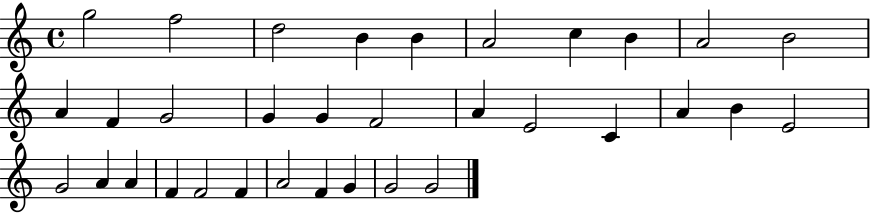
G5/h F5/h D5/h B4/q B4/q A4/h C5/q B4/q A4/h B4/h A4/q F4/q G4/h G4/q G4/q F4/h A4/q E4/h C4/q A4/q B4/q E4/h G4/h A4/q A4/q F4/q F4/h F4/q A4/h F4/q G4/q G4/h G4/h